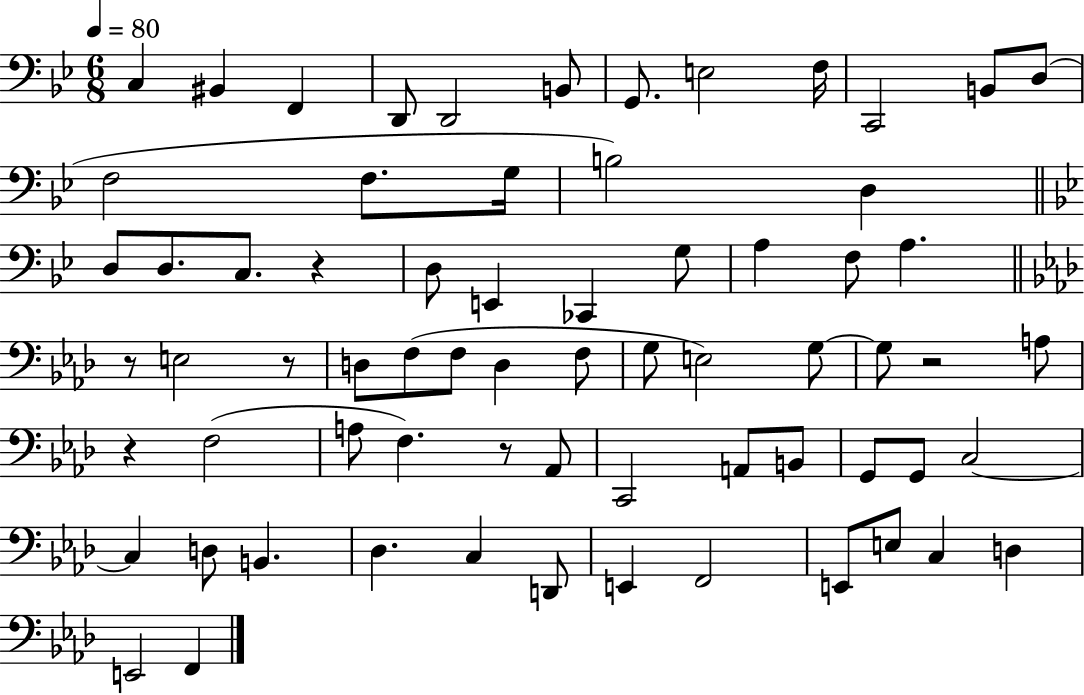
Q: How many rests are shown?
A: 6